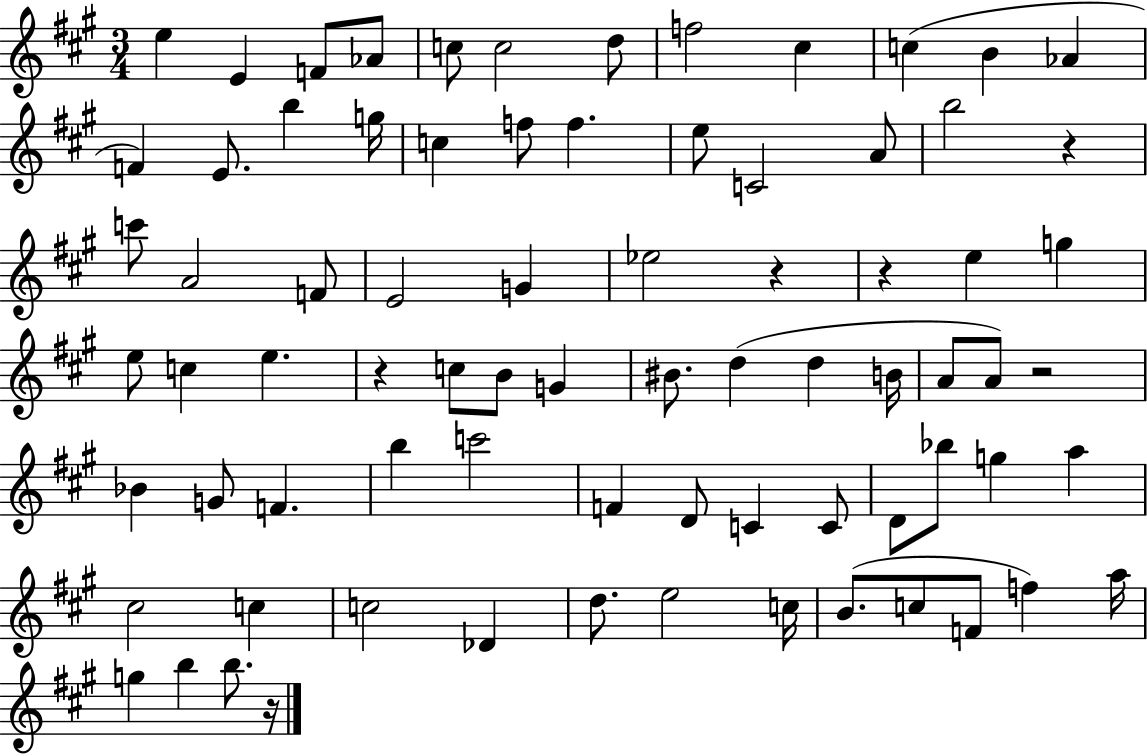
X:1
T:
M:3/4
L:1/8
K:A
e2 E2 =F _A | =c =c4 d | =f4 c2 | (=c2 B2 _A2 |
=F2) E3/2 b2 =g/2 | =c2 =f =f3 | e =C4 A | b4 z2 |
=c' A4 =F | E4 =G2 | _e4 z2 | z2 e2 =g2 |
e =c2 e3 | z2 =c B =G2 | ^B3/2 (d2 d2 =B/2 | A A) z4 |
_B2 =G =F3 | b2 =c'4 | =F2 D =C2 =C | D _b =g2 a2 |
c4 =c2 | =c4 _D2 | d3/2 e4 =c/2 | (B3/2 =c =F =f2) a/2 |
=g2 b2 b3/2 z/2 |]